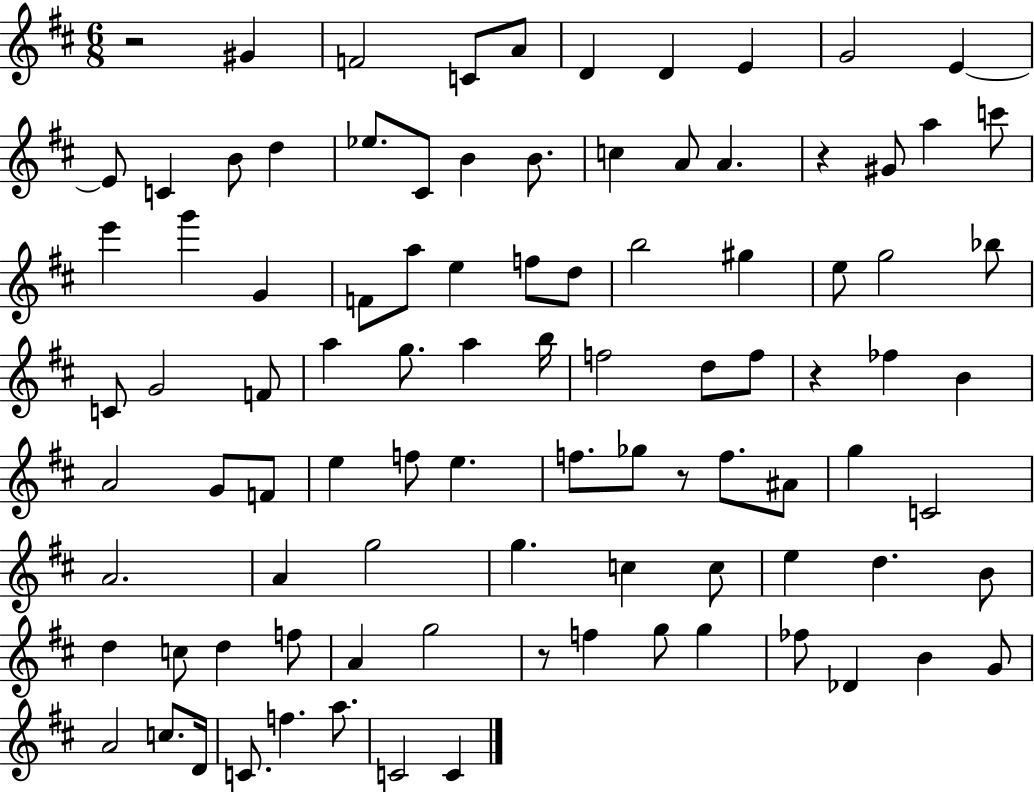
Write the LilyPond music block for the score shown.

{
  \clef treble
  \numericTimeSignature
  \time 6/8
  \key d \major
  r2 gis'4 | f'2 c'8 a'8 | d'4 d'4 e'4 | g'2 e'4~ | \break e'8 c'4 b'8 d''4 | ees''8. cis'8 b'4 b'8. | c''4 a'8 a'4. | r4 gis'8 a''4 c'''8 | \break e'''4 g'''4 g'4 | f'8 a''8 e''4 f''8 d''8 | b''2 gis''4 | e''8 g''2 bes''8 | \break c'8 g'2 f'8 | a''4 g''8. a''4 b''16 | f''2 d''8 f''8 | r4 fes''4 b'4 | \break a'2 g'8 f'8 | e''4 f''8 e''4. | f''8. ges''8 r8 f''8. ais'8 | g''4 c'2 | \break a'2. | a'4 g''2 | g''4. c''4 c''8 | e''4 d''4. b'8 | \break d''4 c''8 d''4 f''8 | a'4 g''2 | r8 f''4 g''8 g''4 | fes''8 des'4 b'4 g'8 | \break a'2 c''8. d'16 | c'8. f''4. a''8. | c'2 c'4 | \bar "|."
}